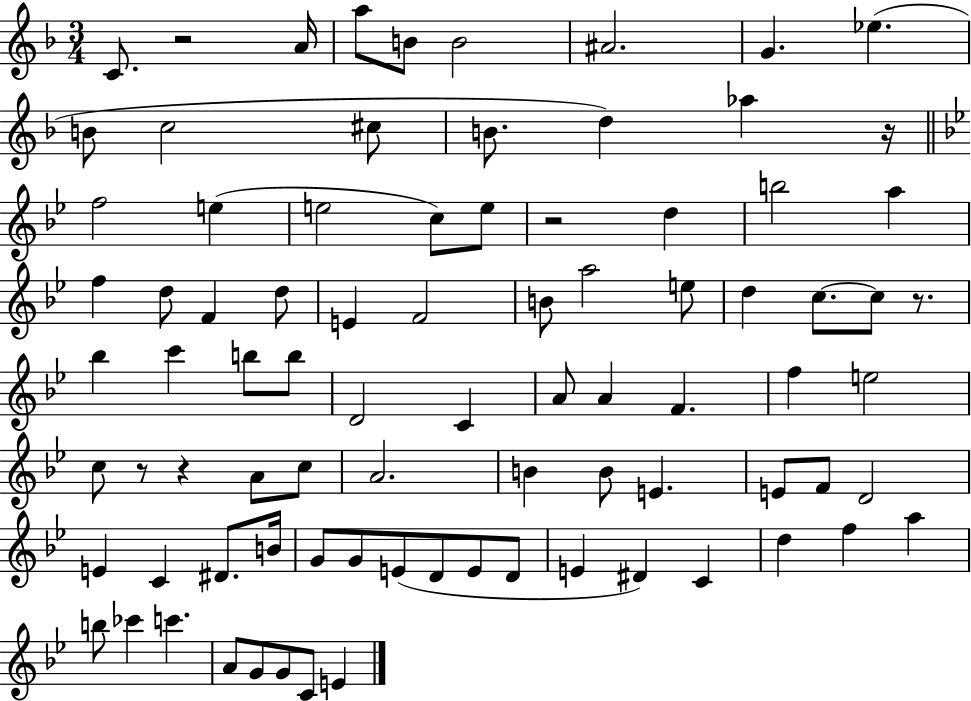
{
  \clef treble
  \numericTimeSignature
  \time 3/4
  \key f \major
  c'8. r2 a'16 | a''8 b'8 b'2 | ais'2. | g'4. ees''4.( | \break b'8 c''2 cis''8 | b'8. d''4) aes''4 r16 | \bar "||" \break \key g \minor f''2 e''4( | e''2 c''8) e''8 | r2 d''4 | b''2 a''4 | \break f''4 d''8 f'4 d''8 | e'4 f'2 | b'8 a''2 e''8 | d''4 c''8.~ c''8 r8. | \break bes''4 c'''4 b''8 b''8 | d'2 c'4 | a'8 a'4 f'4. | f''4 e''2 | \break c''8 r8 r4 a'8 c''8 | a'2. | b'4 b'8 e'4. | e'8 f'8 d'2 | \break e'4 c'4 dis'8. b'16 | g'8 g'8 e'8( d'8 e'8 d'8 | e'4 dis'4) c'4 | d''4 f''4 a''4 | \break b''8 ces'''4 c'''4. | a'8 g'8 g'8 c'8 e'4 | \bar "|."
}